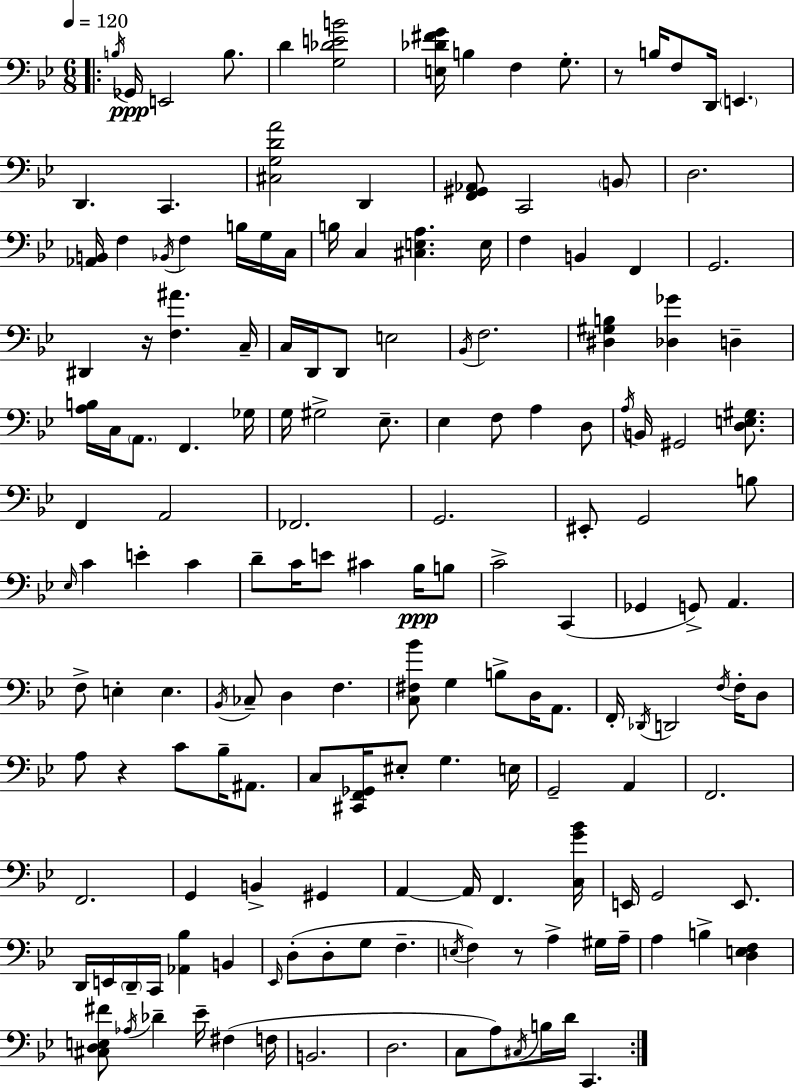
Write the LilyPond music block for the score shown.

{
  \clef bass
  \numericTimeSignature
  \time 6/8
  \key g \minor
  \tempo 4 = 120
  \repeat volta 2 { \bar ".|:" \acciaccatura { b16 }\ppp ges,16 e,2 b8. | d'4 <g des' e' b'>2 | <e des' fis' g'>16 b4 f4 g8.-. | r8 b16 f8 d,16 \parenthesize e,4. | \break d,4. c,4. | <cis g d' a'>2 d,4 | <f, gis, aes,>8 c,2 \parenthesize b,8 | d2. | \break <aes, b,>16 f4 \acciaccatura { bes,16 } f4 b16 g16 c16 | b16 c4 <cis e a>4. e16 | f4 b,4 f,4 | g,2. | \break dis,4 r16 <f ais'>4. c16-- | c16 d,16 d,8 e2 | \acciaccatura { bes,16 } f2. | <dis gis b>4 <des ges'>4 d4-- | \break <a b>16 c16 \parenthesize a,8. f,4. ges16 | g16 gis2-> ees8.-- | ees4 f8 a4 d8 | \acciaccatura { a16 } b,16 gis,2 <d e gis>8. | \break f,4 a,2 | fes,2. | g,2. | eis,8-. g,2 b8 | \break \grace { ees16 } c'4 e'4-. c'4 | d'8-- c'16 e'8 cis'4 bes16\ppp b8 | c'2-> c,4( | ges,4 g,8->) a,4. | \break f8-> e4-. e4. | \acciaccatura { bes,16 } ces8-- d4 f4. | <c fis bes'>8 g4 b8-> d16 a,8. | f,16-. \acciaccatura { des,16 } d,2 \acciaccatura { f16 } f16-. d8 | \break a8 r4 c'8 bes16-- ais,8. | c8 <cis, f, ges,>16 eis8-. g4. e16 | g,2-- a,4 | f,2. | \break f,2. | g,4 b,4-> gis,4 | a,4~ a,16 f,4. <c g' bes'>16 | e,16 g,2 e,8. | \break d,16 e,16 \parenthesize d,16-- c,16 <aes, bes>4 b,4 | \grace { ees,16 } d8-.( d8-. g8 f4.-- | \acciaccatura { e16 } f4) r8 a4-> gis16 a16-- | a4 b4-> <d e f>4 | \break <cis d e fis'>8 \acciaccatura { aes16 } des'4-- ees'16-- fis4( f16 | b,2. | d2. | c8 a8) \acciaccatura { cis16 } b16 d'16 c,4. | \break }
}